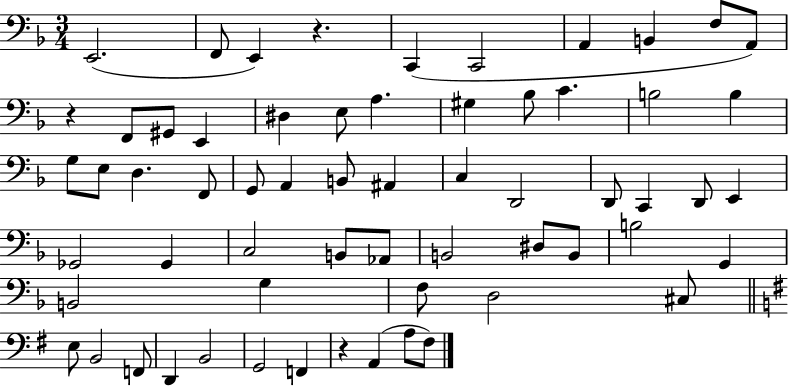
E2/h. F2/e E2/q R/q. C2/q C2/h A2/q B2/q F3/e A2/e R/q F2/e G#2/e E2/q D#3/q E3/e A3/q. G#3/q Bb3/e C4/q. B3/h B3/q G3/e E3/e D3/q. F2/e G2/e A2/q B2/e A#2/q C3/q D2/h D2/e C2/q D2/e E2/q Gb2/h Gb2/q C3/h B2/e Ab2/e B2/h D#3/e B2/e B3/h G2/q B2/h G3/q F3/e D3/h C#3/e E3/e B2/h F2/e D2/q B2/h G2/h F2/q R/q A2/q A3/e F#3/e